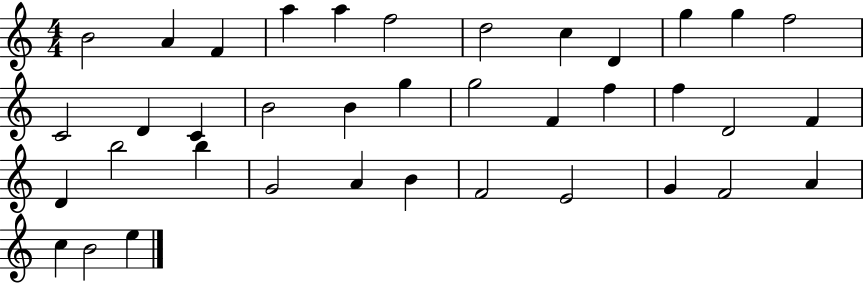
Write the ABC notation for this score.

X:1
T:
M:4/4
L:1/8
K:C
B4 A2 F2 | a2 a2 f4 | d4 c2 D2 | g2 g2 f4 |
C4 D2 C2 | B4 B2 g2 | g4 F2 f2 | f2 D4 F2 |
D2 b4 b2 | G4 A2 B2 | F4 E4 | G2 F4 A2 |
c2 B4 e2 |]